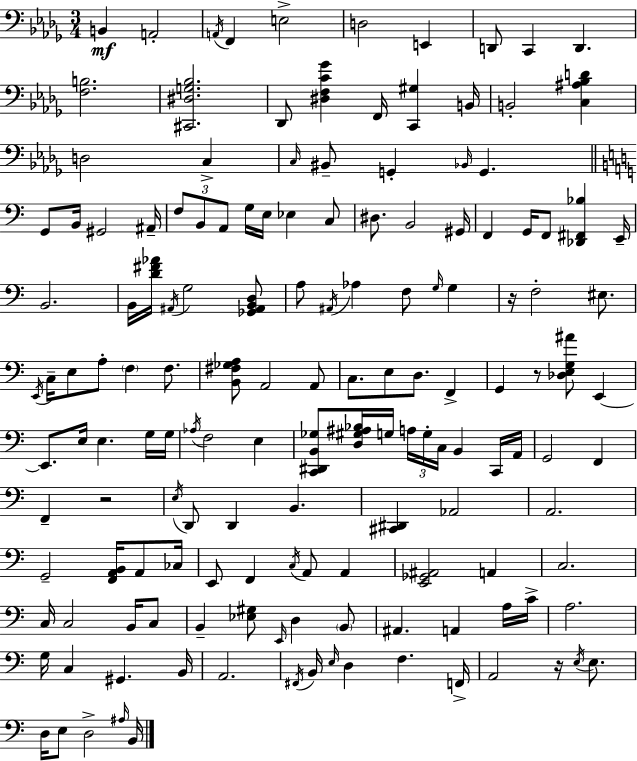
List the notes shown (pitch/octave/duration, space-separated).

B2/q A2/h {A2/s} F2/q E3/h D3/h E2/q D2/e C2/q D2/q. [F3,B3]/h. [C#2,D#3,G3,Bb3]/h. Db2/e [D#3,F3,C4,Gb4]/q F2/s [C2,G#3]/q B2/s B2/h [C3,A#3,Bb3,D4]/q D3/h C3/q {C3/s} B#2/e G2/q {Bb2/s} G2/q. G2/e B2/s G#2/h A#2/s 3(F3/e B2/e A2/e) G3/s E3/s Eb3/q C3/e D#3/e. B2/h G#2/s F2/q G2/s F2/e [Db2,F#2,Bb3]/q E2/s B2/h. B2/s [D4,F#4,Ab4]/s {A#2/s} G3/h [Gb2,A#2,B2,D3]/e A3/e {A#2/s} Ab3/q F3/e {G3/s} G3/q R/s F3/h E#3/e. {E2/s} C3/s E3/e A3/e F3/q F3/e. [B2,F#3,Gb3,A3]/e A2/h A2/e C3/e. E3/e D3/e. F2/q G2/q R/e [Db3,E3,G3,A#4]/e E2/q E2/e. E3/s E3/q. G3/s G3/s {Ab3/s} F3/h E3/q [C2,D#2,B2,Gb3]/e [D3,G#3,A#3,Bb3]/s G3/s 3(A3/s G3/s C3/s) B2/q C2/s A2/s G2/h F2/q F2/q R/h {E3/s} D2/e D2/q B2/q. [C#2,D#2]/q Ab2/h A2/h. G2/h [F2,A2,B2]/s A2/e Cb3/s E2/e F2/q {C3/s} A2/e A2/q [E2,Gb2,A#2]/h A2/q C3/h. C3/s C3/h B2/s C3/e B2/q [Eb3,G#3]/e {E2/s} D3/q B2/e A#2/q. A2/q A3/s C4/s A3/h. G3/s C3/q G#2/q. B2/s A2/h. {F#2/s} B2/s {E3/s} D3/q F3/q. F2/s A2/h R/s {E3/s} E3/e. D3/s E3/e D3/h {A#3/s} B2/s